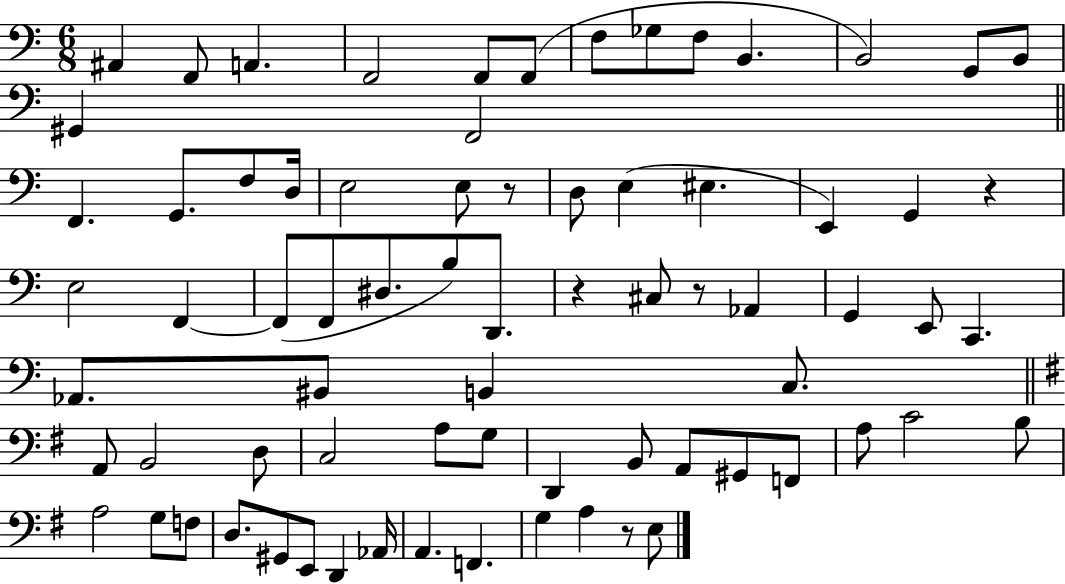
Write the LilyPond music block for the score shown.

{
  \clef bass
  \numericTimeSignature
  \time 6/8
  \key c \major
  ais,4 f,8 a,4. | f,2 f,8 f,8( | f8 ges8 f8 b,4. | b,2) g,8 b,8 | \break gis,4 f,2 | \bar "||" \break \key a \minor f,4. g,8. f8 d16 | e2 e8 r8 | d8 e4( eis4. | e,4) g,4 r4 | \break e2 f,4~ | f,8( f,8 dis8. b8) d,8. | r4 cis8 r8 aes,4 | g,4 e,8 c,4. | \break aes,8. bis,8 b,4 c8. | \bar "||" \break \key g \major a,8 b,2 d8 | c2 a8 g8 | d,4 b,8 a,8 gis,8 f,8 | a8 c'2 b8 | \break a2 g8 f8 | d8. gis,8 e,8 d,4 aes,16 | a,4. f,4. | g4 a4 r8 e8 | \break \bar "|."
}